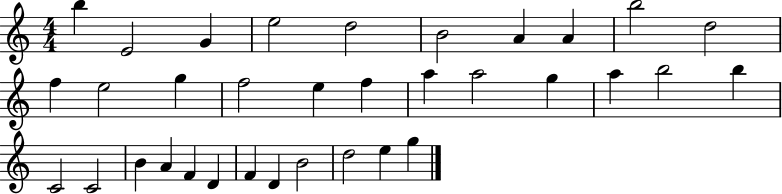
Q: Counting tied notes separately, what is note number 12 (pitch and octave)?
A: E5